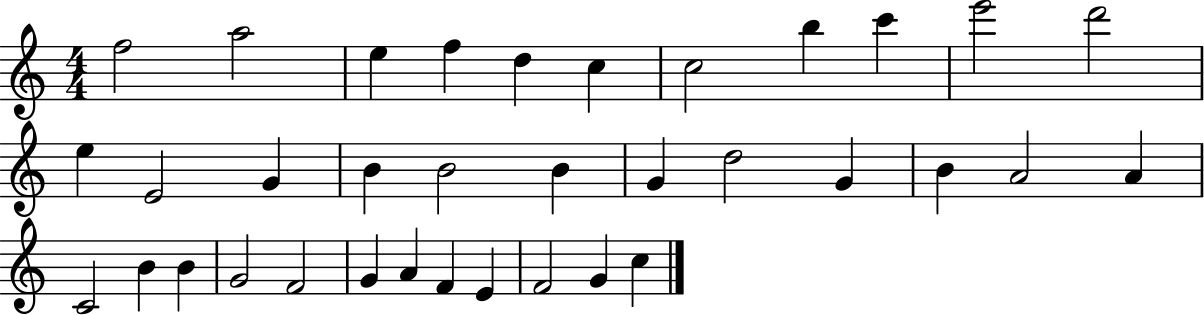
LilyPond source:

{
  \clef treble
  \numericTimeSignature
  \time 4/4
  \key c \major
  f''2 a''2 | e''4 f''4 d''4 c''4 | c''2 b''4 c'''4 | e'''2 d'''2 | \break e''4 e'2 g'4 | b'4 b'2 b'4 | g'4 d''2 g'4 | b'4 a'2 a'4 | \break c'2 b'4 b'4 | g'2 f'2 | g'4 a'4 f'4 e'4 | f'2 g'4 c''4 | \break \bar "|."
}